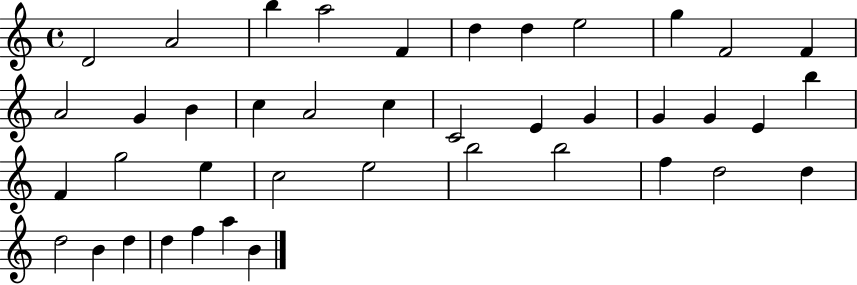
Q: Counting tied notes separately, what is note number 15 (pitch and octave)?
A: C5